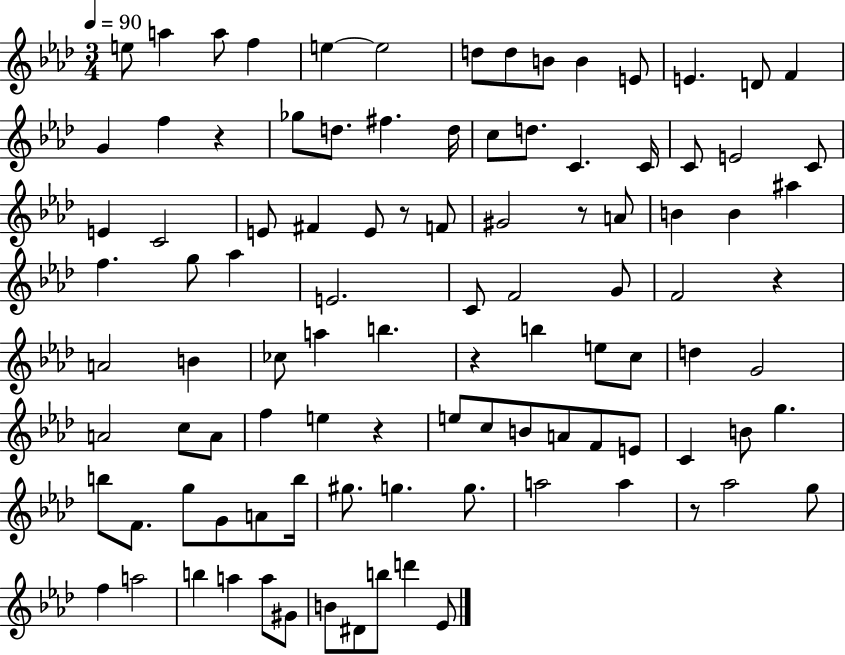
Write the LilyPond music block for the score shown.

{
  \clef treble
  \numericTimeSignature
  \time 3/4
  \key aes \major
  \tempo 4 = 90
  e''8 a''4 a''8 f''4 | e''4~ e''2 | d''8 d''8 b'8 b'4 e'8 | e'4. d'8 f'4 | \break g'4 f''4 r4 | ges''8 d''8. fis''4. d''16 | c''8 d''8. c'4. c'16 | c'8 e'2 c'8 | \break e'4 c'2 | e'8 fis'4 e'8 r8 f'8 | gis'2 r8 a'8 | b'4 b'4 ais''4 | \break f''4. g''8 aes''4 | e'2. | c'8 f'2 g'8 | f'2 r4 | \break a'2 b'4 | ces''8 a''4 b''4. | r4 b''4 e''8 c''8 | d''4 g'2 | \break a'2 c''8 a'8 | f''4 e''4 r4 | e''8 c''8 b'8 a'8 f'8 e'8 | c'4 b'8 g''4. | \break b''8 f'8. g''8 g'8 a'8 b''16 | gis''8. g''4. g''8. | a''2 a''4 | r8 aes''2 g''8 | \break f''4 a''2 | b''4 a''4 a''8 gis'8 | b'8 dis'8 b''8 d'''4 ees'8 | \bar "|."
}